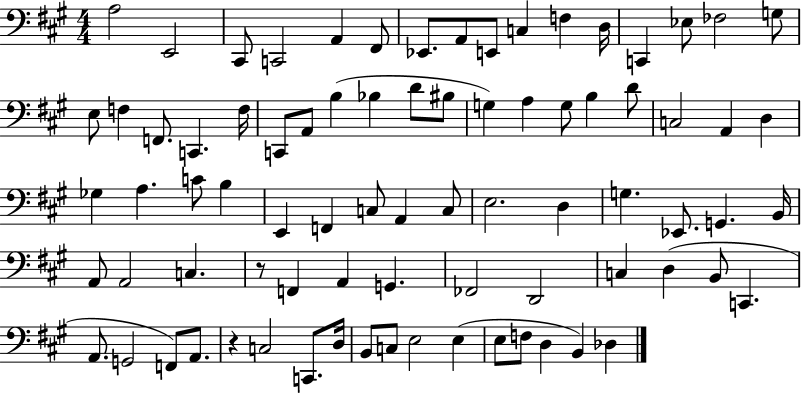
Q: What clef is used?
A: bass